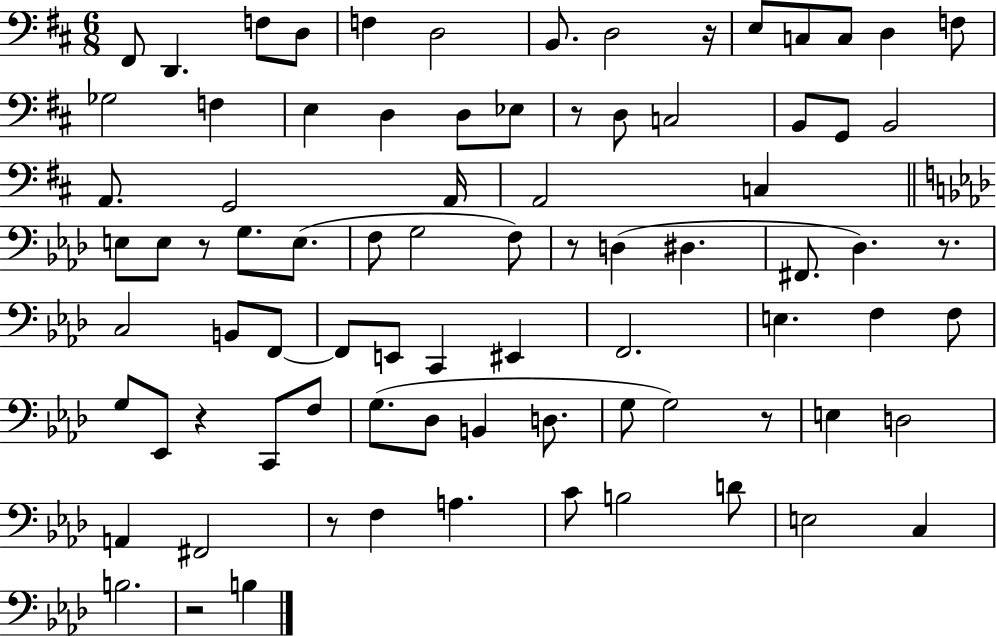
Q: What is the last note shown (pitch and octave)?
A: B3